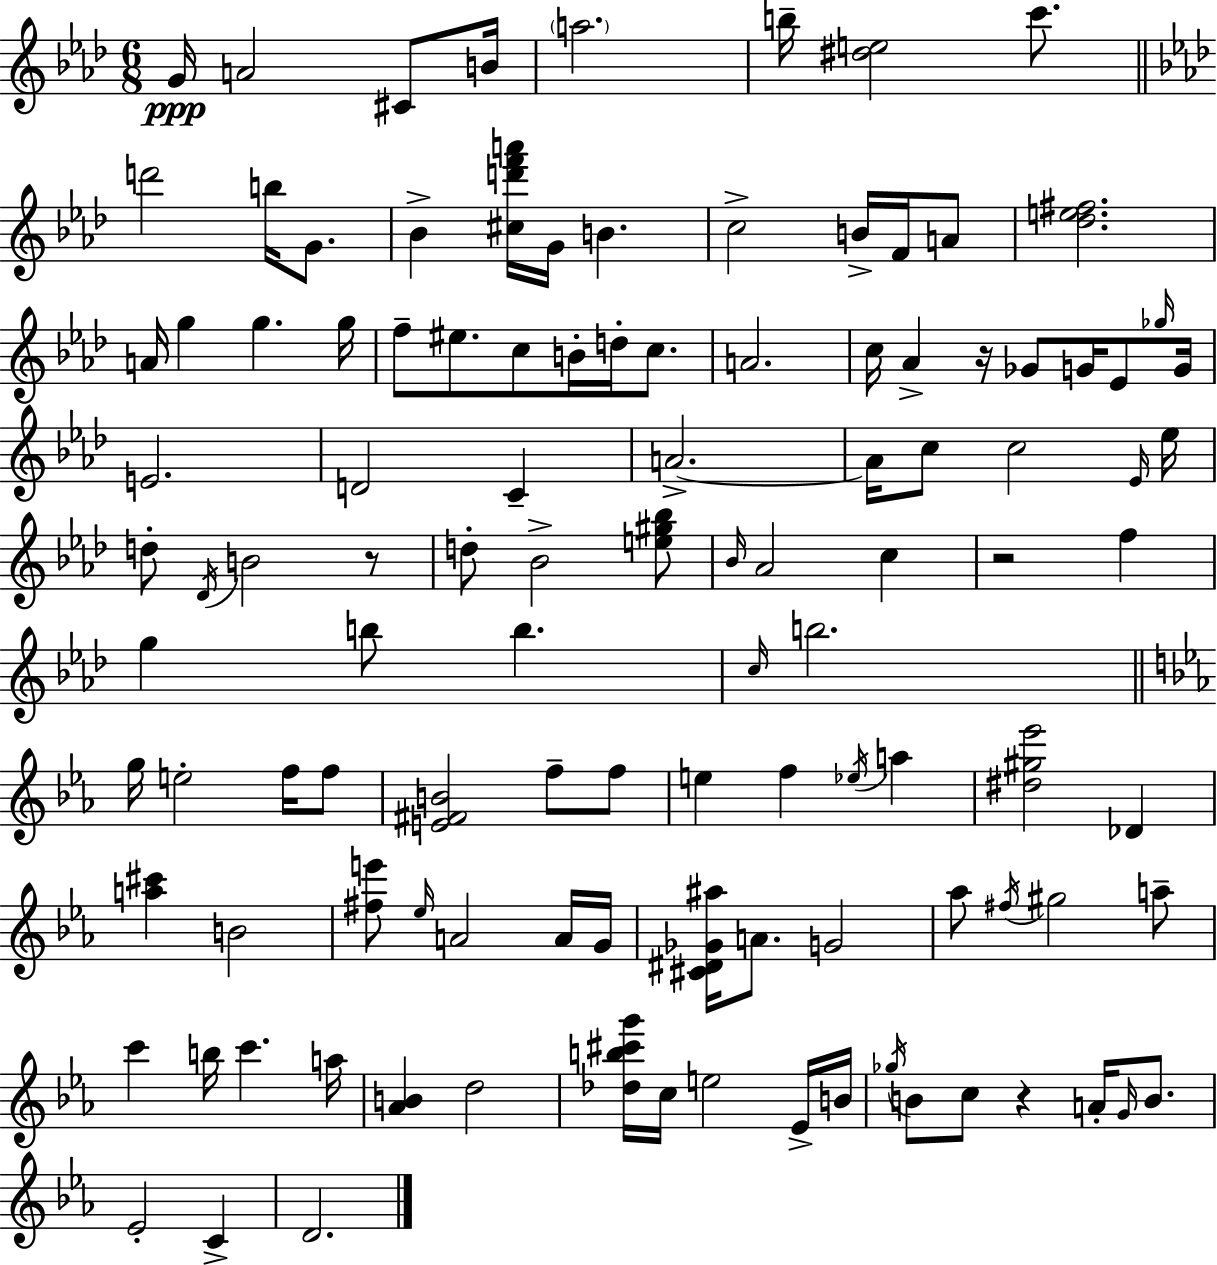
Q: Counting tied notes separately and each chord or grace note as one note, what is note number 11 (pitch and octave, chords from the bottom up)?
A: G4